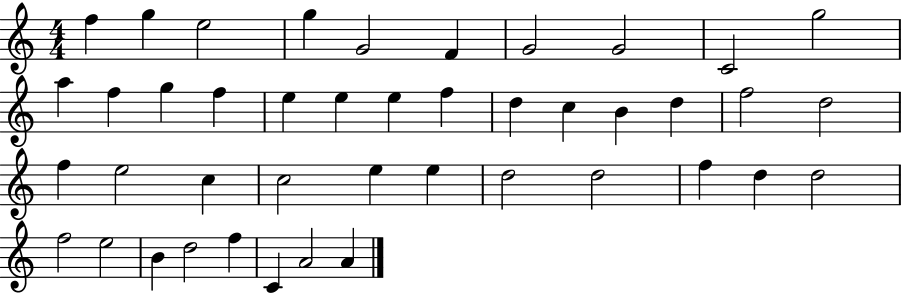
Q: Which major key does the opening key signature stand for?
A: C major